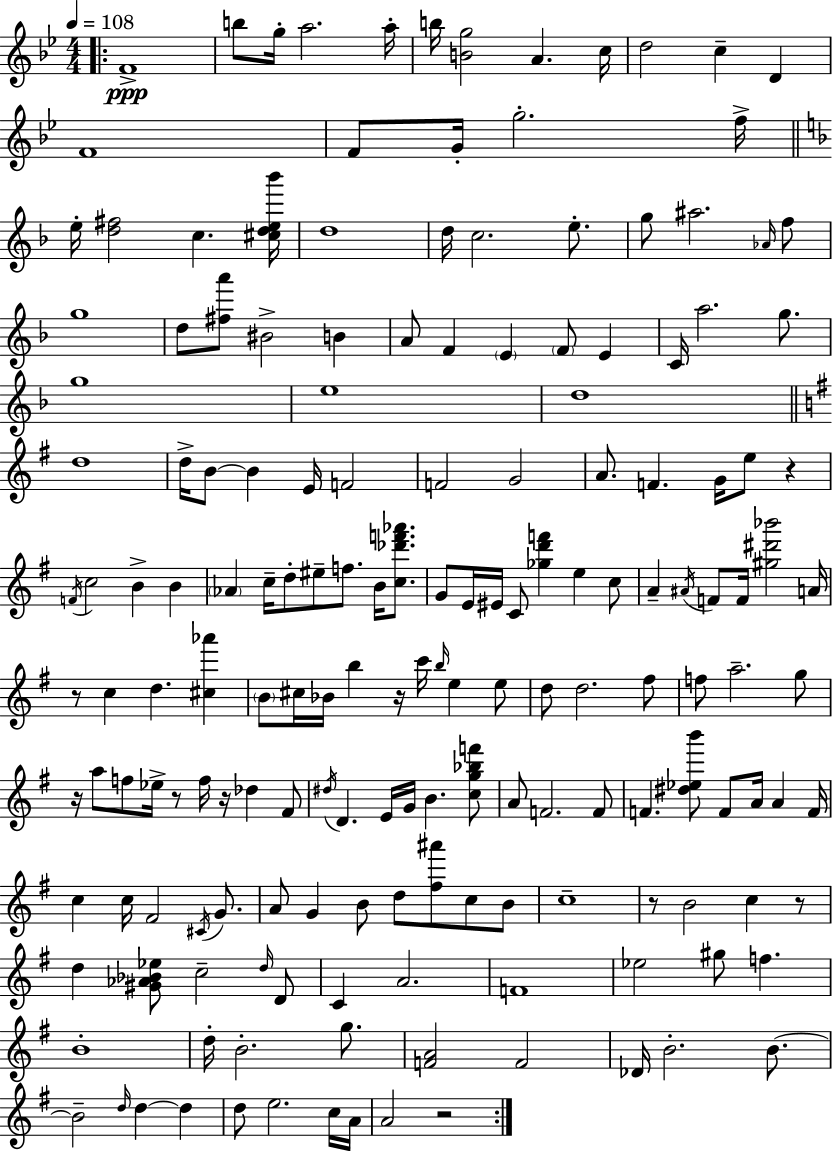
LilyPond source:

{
  \clef treble
  \numericTimeSignature
  \time 4/4
  \key bes \major
  \tempo 4 = 108
  \repeat volta 2 { \bar ".|:" f'1->\ppp | b''8 g''16-. a''2. a''16-. | b''16 <b' g''>2 a'4. c''16 | d''2 c''4-- d'4 | \break f'1 | f'8 g'16-. g''2.-. f''16-> | \bar "||" \break \key f \major e''16-. <d'' fis''>2 c''4. <cis'' d'' e'' bes'''>16 | d''1 | d''16 c''2. e''8.-. | g''8 ais''2. \grace { aes'16 } f''8 | \break g''1 | d''8 <fis'' a'''>8 bis'2-> b'4 | a'8 f'4 \parenthesize e'4 \parenthesize f'8 e'4 | c'16 a''2. g''8. | \break g''1 | e''1 | d''1 | \bar "||" \break \key g \major d''1 | d''16-> b'8~ b'4 e'16 f'2 | f'2 g'2 | a'8. f'4. g'16 e''8 r4 | \break \acciaccatura { f'16 } c''2 b'4-> b'4 | \parenthesize aes'4 c''16-- d''8-. eis''8-- f''8. b'16 <c'' des''' f''' aes'''>8. | g'8 e'16 eis'16 c'8 <ges'' d''' f'''>4 e''4 c''8 | a'4-- \acciaccatura { ais'16 } f'8 f'16 <gis'' dis''' bes'''>2 a'16 | \break r8 c''4 d''4. <cis'' aes'''>4 | \parenthesize b'8 cis''16 bes'16 b''4 r16 c'''16 \grace { b''16 } e''4 e''8 | d''8 d''2. fis''8 | f''8 a''2.-- g''8 | \break r16 a''8 f''8 ees''16-> r8 f''16 r16 des''4 fis'8 | \acciaccatura { dis''16 } d'4. e'16 g'16 b'4. <c'' g'' bes'' f'''>8 | a'8 f'2. f'8 | f'4. <dis'' ees'' b'''>8 f'8 a'16 a'4 f'16 | \break c''4 c''16 fis'2 \acciaccatura { cis'16 } g'8. | a'8 g'4 b'8 d''8 <fis'' ais'''>8 c''8 b'8 | c''1-- | r8 b'2 c''4 r8 | \break d''4 <gis' aes' bes' ees''>8 c''2-- \grace { d''16 } d'8 | c'4 a'2. | f'1 | ees''2 gis''8 f''4. | \break b'1-. | d''16-. b'2.-. g''8. | <f' a'>2 f'2 | des'16 b'2.-. b'8.~ | \break b'2-- \grace { d''16 } d''4~ d''4 | d''8 e''2. c''16 a'16 | a'2 r2 | }
}